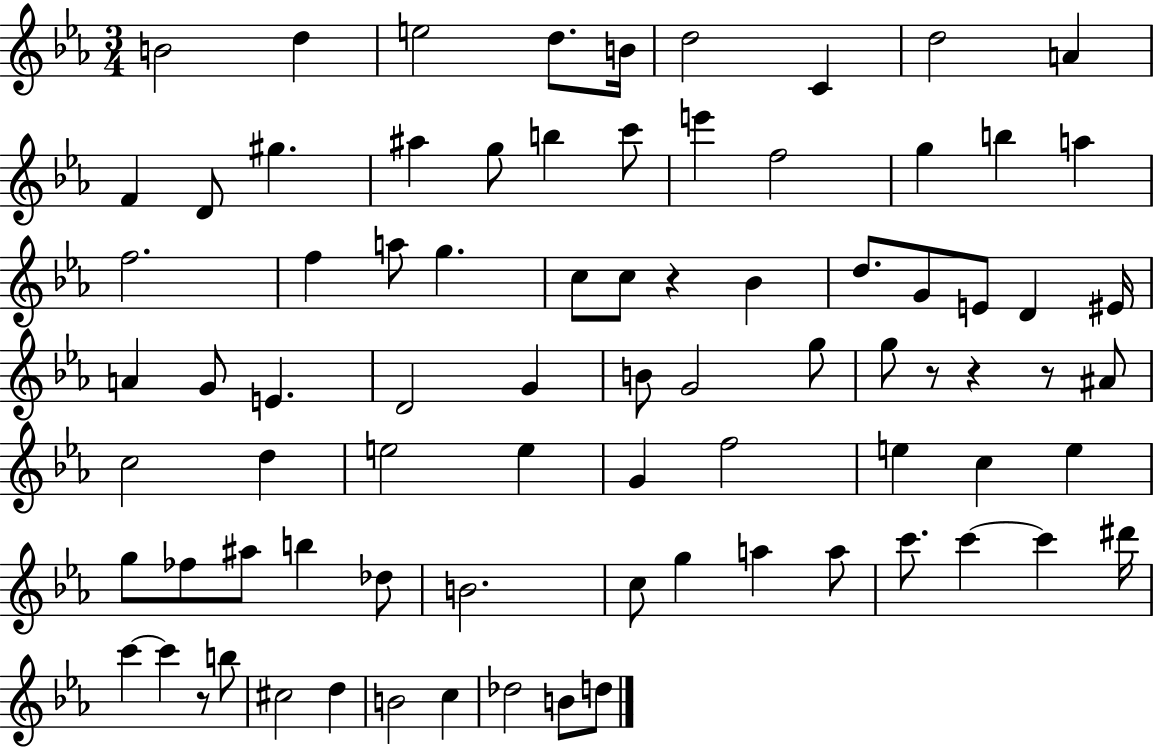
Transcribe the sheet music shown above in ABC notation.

X:1
T:
M:3/4
L:1/8
K:Eb
=B4 d2 | =e4 d3/2 =B/2 | d4 C2 | d4 =A2 |
F2 D ^g3 | ^a2 g =b2 c' | =e'2 f4 | g2 =b2 =a2 |
f6 | f2 =a g3 | c c z2 B2 | d3/2 G =E D2 ^E/2 |
=A2 G =E3 | D4 G2 | =B G4 g | g z z2 z ^A |
c4 d2 | =e4 =e2 | G2 f4 | =e2 c2 =e2 |
g _f ^a =b2 _d | =B6 | c g2 =a2 =a | c'3/2 c'2- c'2 ^d'/2 |
c'2- c'2 z =b | ^c4 d2 | =B4 c2 | _d4 =B =d |]